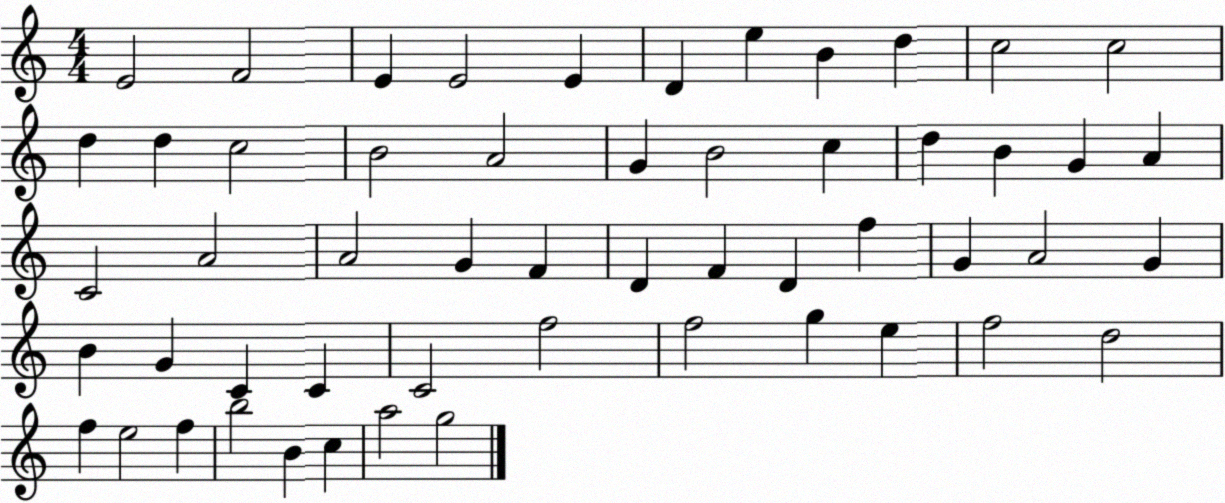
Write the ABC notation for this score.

X:1
T:
M:4/4
L:1/8
K:C
E4 F4 | E2 E4 E2 | D2 e2 B2 d2 | c4 c4 |
d2 d2 c4 | B4 A4 | G2 B4 c2 | d2 B2 G2 A2 |
C4 A4 | A4 G2 F2 | D2 F2 D2 f2 | G2 A4 G2 |
B2 G2 C2 C2 | C4 f4 | f4 g2 e2 | f4 d4 |
f2 e4 f2 | b4 B2 c2 | a4 g4 |]